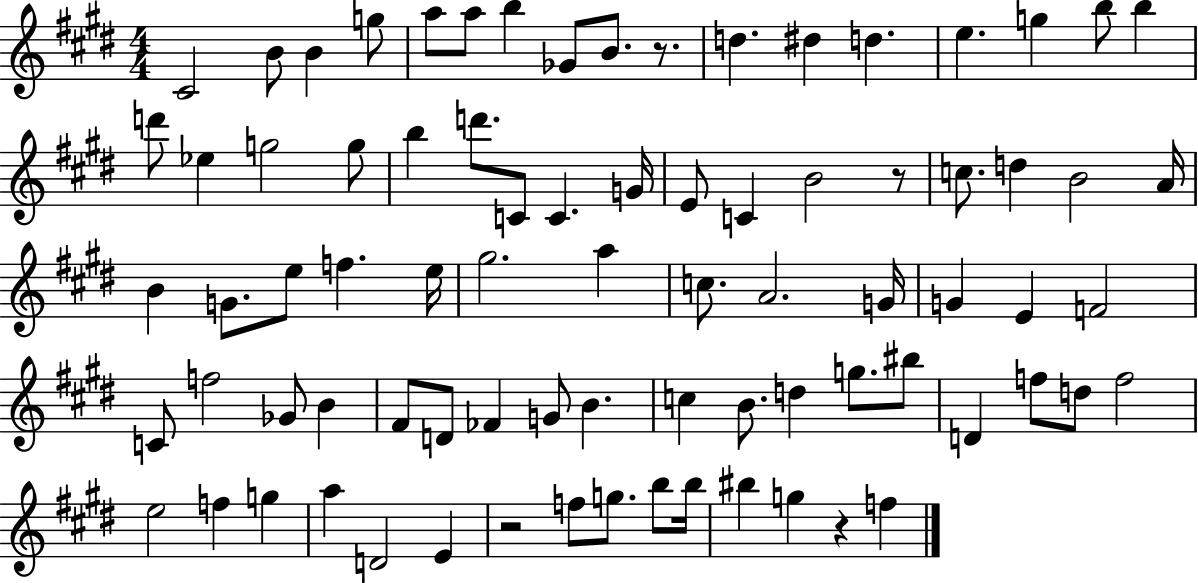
{
  \clef treble
  \numericTimeSignature
  \time 4/4
  \key e \major
  cis'2 b'8 b'4 g''8 | a''8 a''8 b''4 ges'8 b'8. r8. | d''4. dis''4 d''4. | e''4. g''4 b''8 b''4 | \break d'''8 ees''4 g''2 g''8 | b''4 d'''8. c'8 c'4. g'16 | e'8 c'4 b'2 r8 | c''8. d''4 b'2 a'16 | \break b'4 g'8. e''8 f''4. e''16 | gis''2. a''4 | c''8. a'2. g'16 | g'4 e'4 f'2 | \break c'8 f''2 ges'8 b'4 | fis'8 d'8 fes'4 g'8 b'4. | c''4 b'8. d''4 g''8. bis''8 | d'4 f''8 d''8 f''2 | \break e''2 f''4 g''4 | a''4 d'2 e'4 | r2 f''8 g''8. b''8 b''16 | bis''4 g''4 r4 f''4 | \break \bar "|."
}